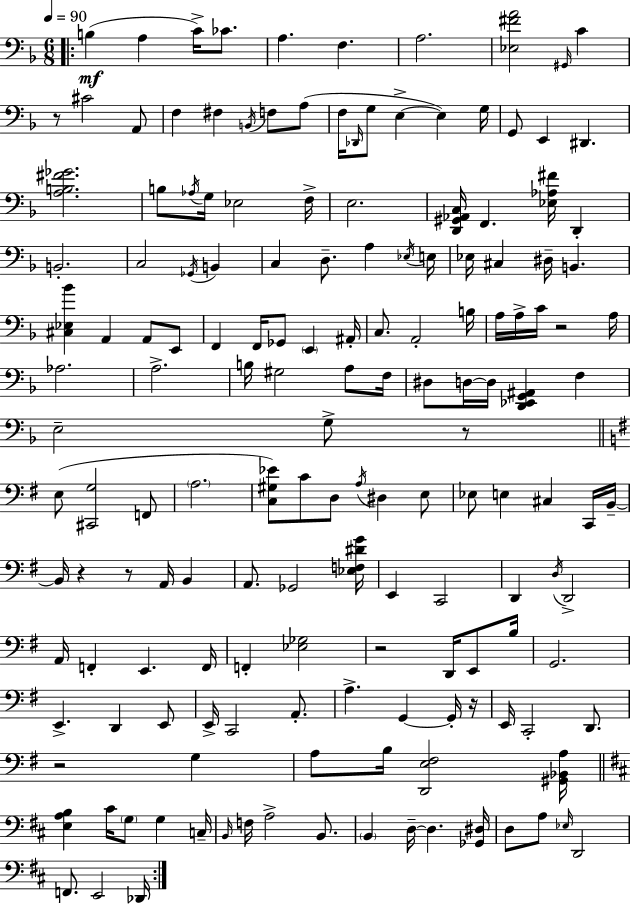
{
  \clef bass
  \numericTimeSignature
  \time 6/8
  \key f \major
  \tempo 4 = 90
  \repeat volta 2 { \bar ".|:" b4(\mf a4 c'16->) ces'8. | a4. f4. | a2. | <ees fis' a'>2 \grace { gis,16 } c'4 | \break r8 cis'2 a,8 | f4 fis4 \acciaccatura { b,16 } f8 a8( | f16 \grace { des,16 } g8 e4->~ e4) g16 | g,8 e,4 dis,4. | \break <a b fis' ges'>2. | b8 \acciaccatura { aes16 } g16 ees2 f16-> | e2. | <d, gis, aes, c>16 f,4. <ees aes fis'>16 d,4-. | \break b,2.-. | c2 \acciaccatura { ges,16 } b,4 | c4 d8.-- a4 \acciaccatura { ees16 } e16 | ees16 cis4 dis16-- b,4. | \break <cis ees bes'>4 a,4 a,8 e,8 | f,4 f,16 ges,8 \parenthesize e,4 ais,16-. | c8. a,2-. b16 | a16 a16-> c'16 r2 a16 | \break aes2. | a2.-> | b16 gis2 a8 f16 | dis8 d16~ d16 <d, ees, g, ais,>4 f4 | \break e2-- g8-> r8 | \bar "||" \break \key e \minor e8( <cis, g>2 f,8 | \parenthesize a2. | <c gis ees'>8) c'8 d8 \acciaccatura { a16 } dis4 e8 | ees8 e4 cis4 c,16 b,16--~ | \break b,16 r4 r8 a,16 b,4 | a,8. ges,2 <ees f dis' g'>16 | e,4 c,2 | d,4 \acciaccatura { d16 } d,2-> | \break a,16 f,4-. e,4. f,16 | f,4-. <ees ges>2 | r2 d,16 e,8 b16 | g,2. | \break e,4.-> d,4 e,8 | e,16-> c,2 a,8.-. | a4.-> g,4~ g,16-. r16 | e,16 c,2-. d,8. | \break r2 g4 | a8 b16 <d, e fis>2 <gis, bes, a>16 | \bar "||" \break \key d \major <e a b>4 cis'16 \parenthesize g8 g4 c16-- | \grace { b,16 } f16 a2-> b,8. | \parenthesize b,4 d16--~ d4. <ges, dis>16 | d8 a8 \grace { ees16 } d,2 | \break f,8. e,2 des,16 | }
}